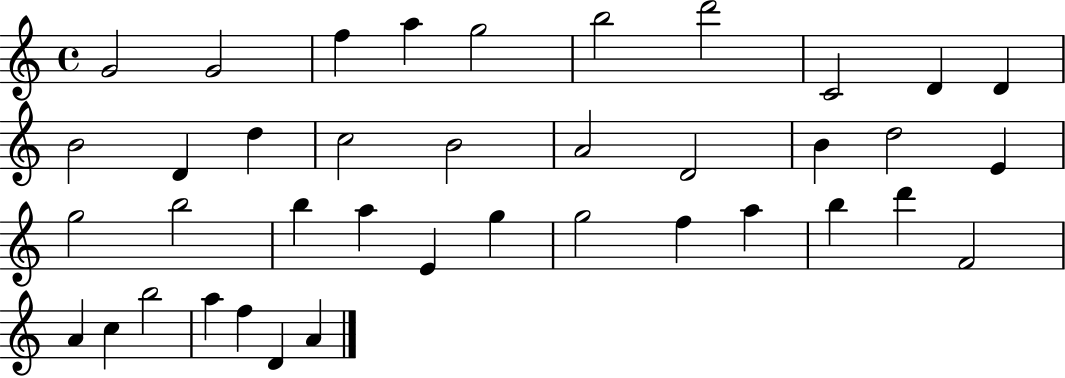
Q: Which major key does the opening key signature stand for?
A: C major